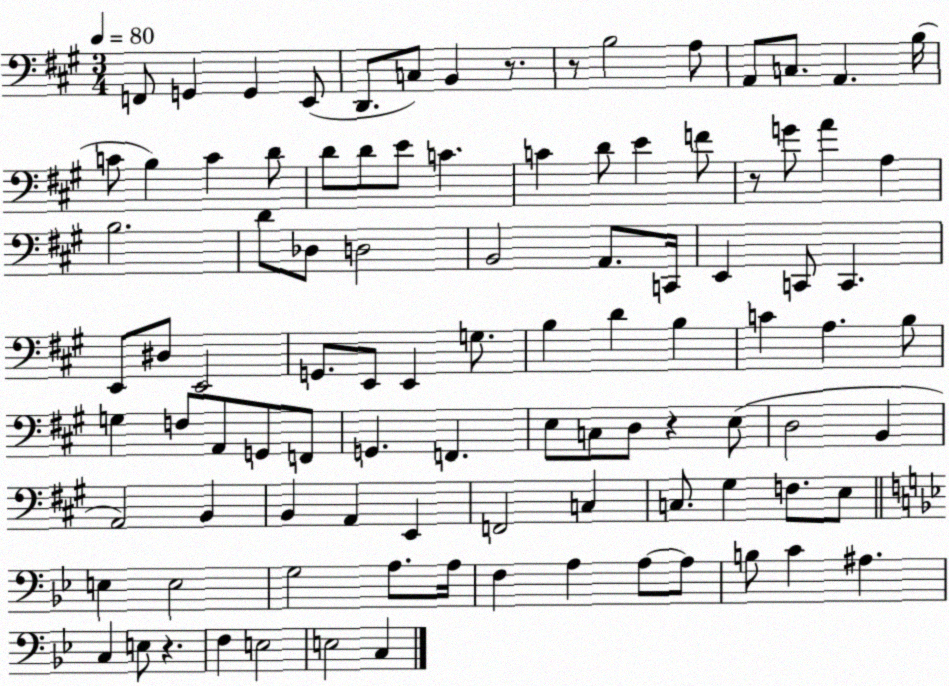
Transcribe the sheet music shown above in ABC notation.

X:1
T:
M:3/4
L:1/8
Q:1/4=80
K:A clef=bass
=F,, =G,,2 =G,,2 (E,, | D,,3/2 =C,) B,,2 z3/2 | z B,4 A, | A,, =C,3/2 A,,3 (B,/2 |
=C B,2) =C2 D | D D E =C3 | =C2 D E2 =F | z =G A2 A,2 |
B,6 | D _D, =D,4 | B,,4 A,,3/2 =C,,/2 | E,,2 =C,, =C,,3 |
E,, ^D, E,,4 | =G,,3/2 E,, E,,2 =G,3/2 | B,2 D2 B,2 | =C2 A,3 B, |
=G,2 =F, A,, =G,, =F,, | =G,,3 =F,,3 | E, =C, D, z2 (E, | D,4 B,,2 |
A,,4) B,,2 | B,,2 A,,2 E,,2 | =F,,4 =C,2 | =C,3/2 G,2 =F,3/2 E, ||
K:Gm clef=bass
=E,2 =E,4 | G,4 A,3/2 A,/2 | F,2 A,2 A,- A, | =B, C2 ^A,3 |
C,2 =E, z3 | F,2 =E,4 | =E,4 C,2 |]